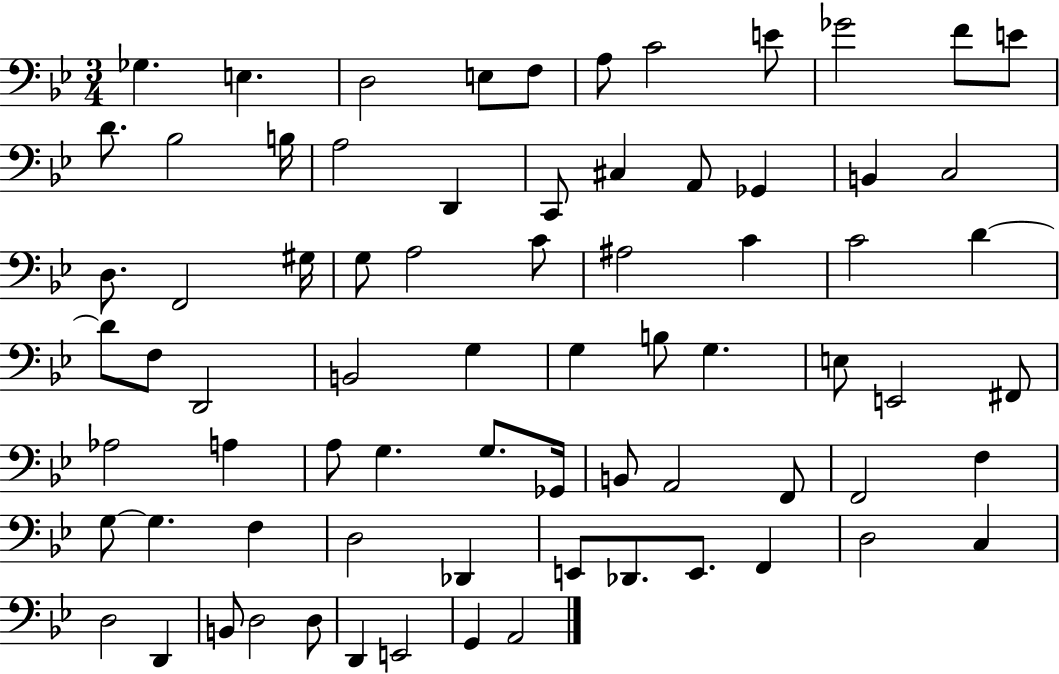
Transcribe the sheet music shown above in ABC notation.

X:1
T:
M:3/4
L:1/8
K:Bb clef=bass
_G,3 =E,3 | D,4 =E, F, | A, C4 =E | _G4 F =E |
D3/2 B,4 =B,/2 | A,4 D,,2 | C,, ^C,2 A,, _G,,2 | =B,,2 C,4 |
D,3/2 F,,4 ^G,/2 | G, A,4 C | ^A,4 C2 | C4 D2- |
D F, D,,4 | =B,,4 G,2 | G,2 =B, G,3 | =E, =E,,4 ^F,, |
_A,4 =A,2 | A, G,3 G,3/2 _G,,/2 | =B,, A,,4 F,, | F,,4 F,2 |
G,- G,3 F,2 | D,4 _D,,2 | =E,, _D,,3/2 =E,,3/2 F,,2 | D,4 C,2 |
D,4 D,,2 | =B,, D,4 D, | D,,2 =E,,4 | G,,2 A,,4 |]